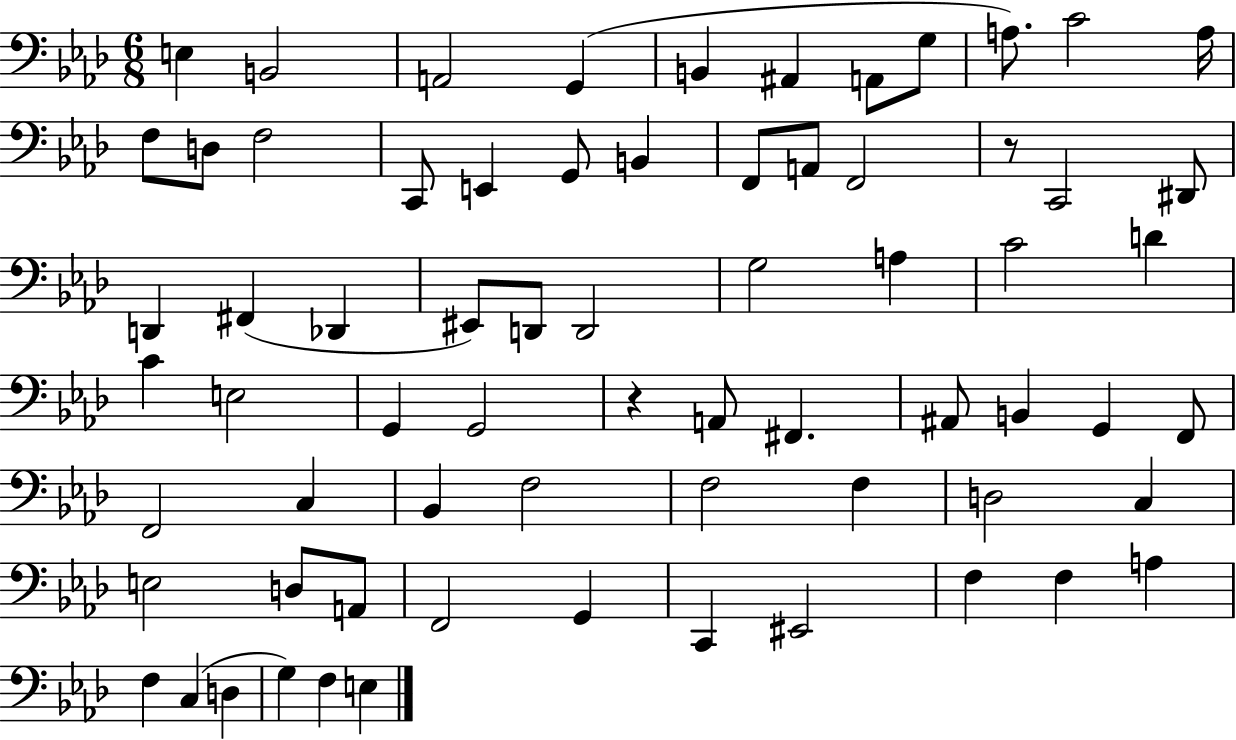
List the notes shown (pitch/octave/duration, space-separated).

E3/q B2/h A2/h G2/q B2/q A#2/q A2/e G3/e A3/e. C4/h A3/s F3/e D3/e F3/h C2/e E2/q G2/e B2/q F2/e A2/e F2/h R/e C2/h D#2/e D2/q F#2/q Db2/q E#2/e D2/e D2/h G3/h A3/q C4/h D4/q C4/q E3/h G2/q G2/h R/q A2/e F#2/q. A#2/e B2/q G2/q F2/e F2/h C3/q Bb2/q F3/h F3/h F3/q D3/h C3/q E3/h D3/e A2/e F2/h G2/q C2/q E#2/h F3/q F3/q A3/q F3/q C3/q D3/q G3/q F3/q E3/q